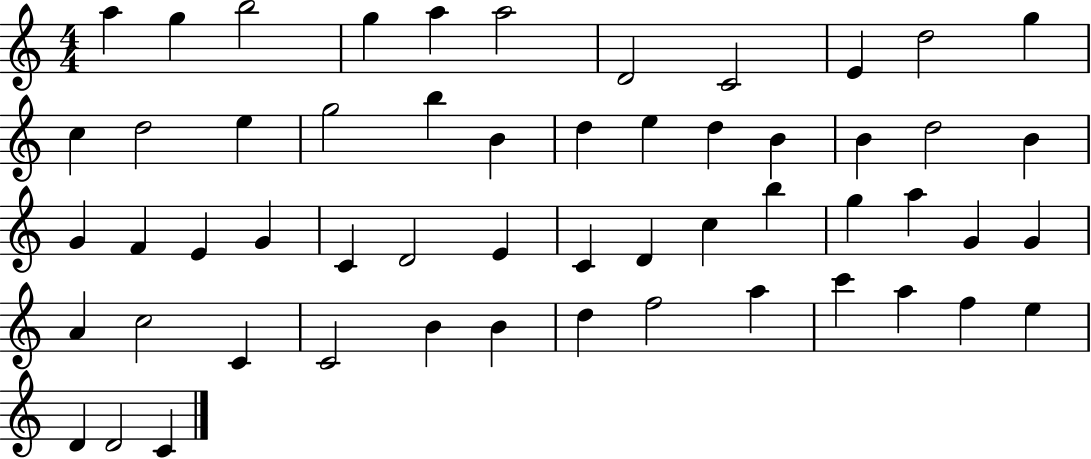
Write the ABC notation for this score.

X:1
T:
M:4/4
L:1/8
K:C
a2 g2 b4 | g2 a2 a4 | D4 C4 | E2 d4 g2 |
c2 d4 e2 | g4 b2 B2 | d2 e2 d2 B2 | B2 d4 B2 |
G2 F2 E2 G2 | C2 D4 E2 | C2 D2 c2 b2 | g2 a2 G2 G2 |
A2 c4 C2 | C4 B2 B2 | d2 f4 a2 | c'2 a2 f2 e2 |
D2 D4 C2 |]